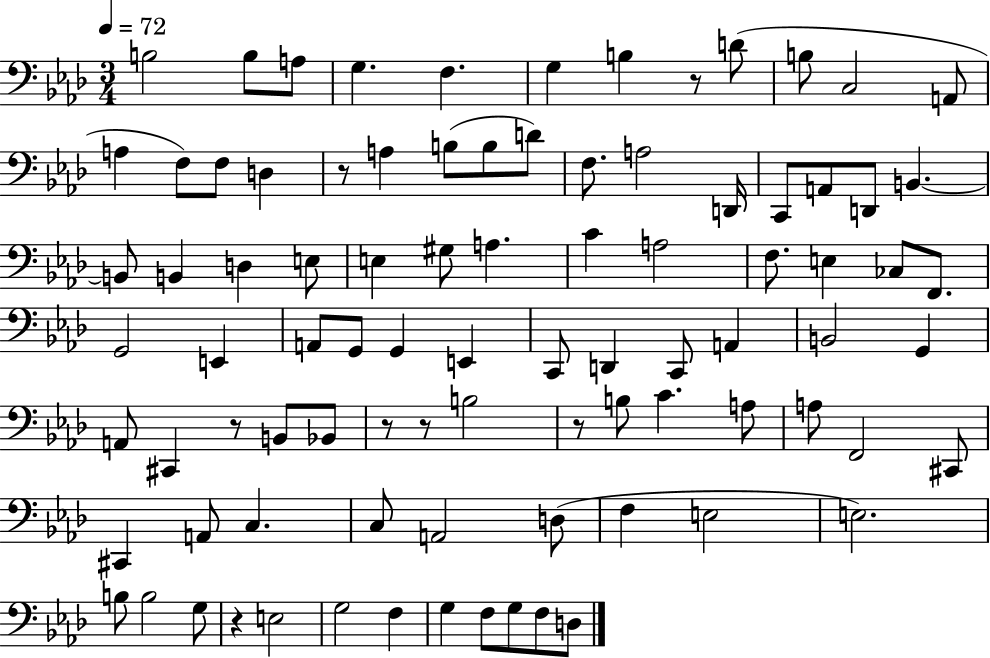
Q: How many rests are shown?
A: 7